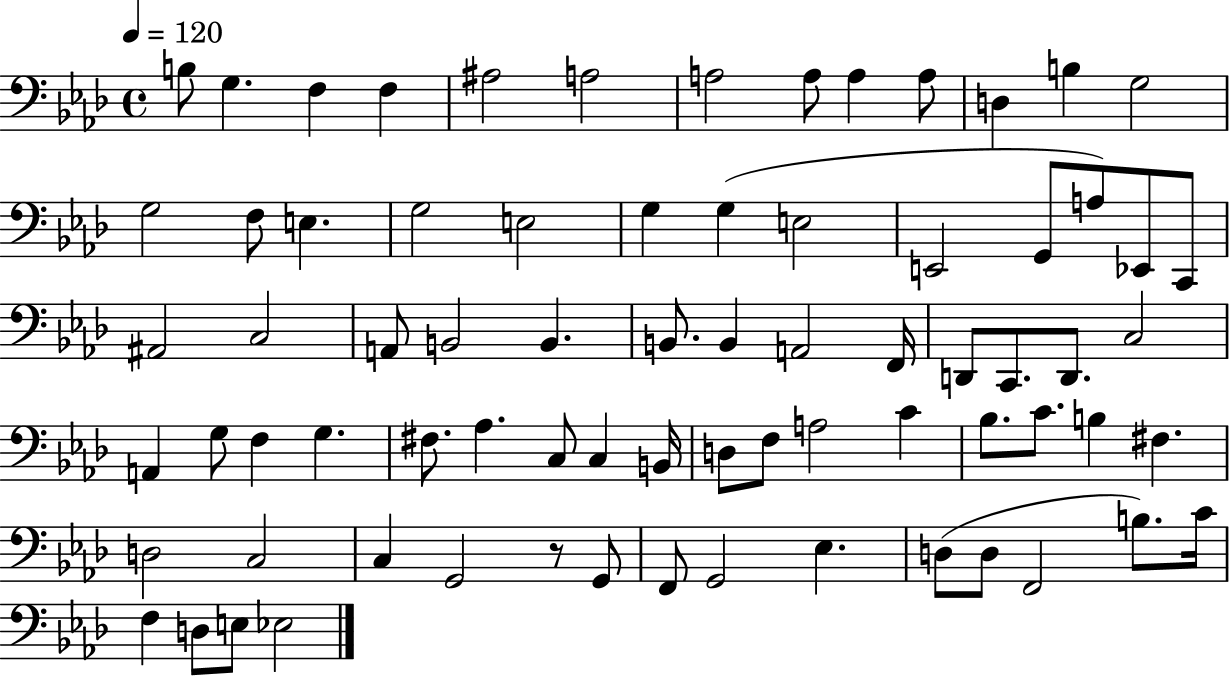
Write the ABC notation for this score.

X:1
T:
M:C
L:1/8
Q:1/4=120
K:Ab clef=bass
=B, G,3 F,2 F,2 | ^A,4 =A,4 | =A,4 =A, =A,2 =A, | =D,2 =B,2 G,4 |
G,4 F, =E,3 | G,4 =E,4 | G,2 (G,2 =E,4 | =E,,4 G,, =A,) _E,, C,, |
^A,,4 C,4 | =A,, =B,,4 =B,,3 | =B,,3/2 =B,,2 =A,,4 F,,/2 | =D,, C,,3/2 =D,,3/2 C,4 |
=A,,2 G, F,2 G,3 | ^F,3/2 A,3 C, C,2 =B,,/2 | =D, F, =A,4 C2 | B,3/2 C3/2 =B,2 ^F,3 |
=D,4 C,4 | C,2 G,,4 z G,, | F,, G,,4 E,3 | (=D, =D, F,,4 =B,3/2) C/2 |
F,2 =D, =E, _E,4 |]